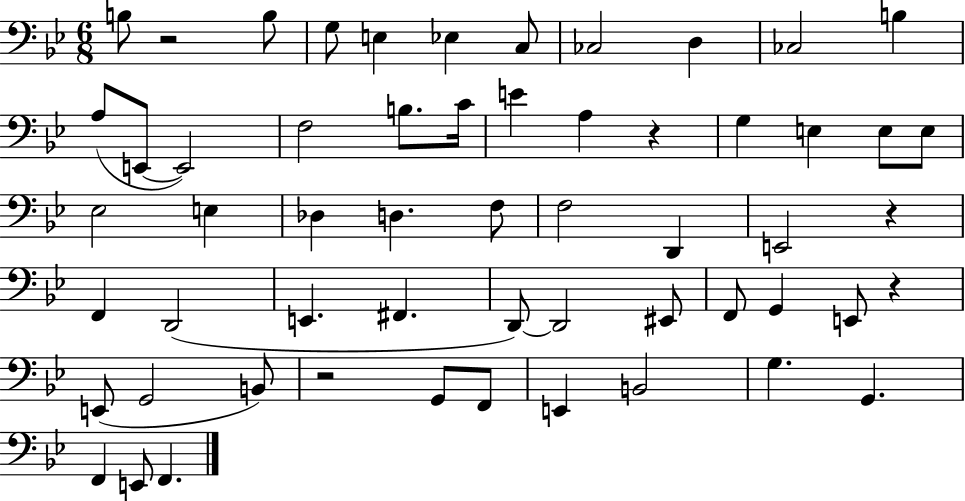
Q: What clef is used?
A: bass